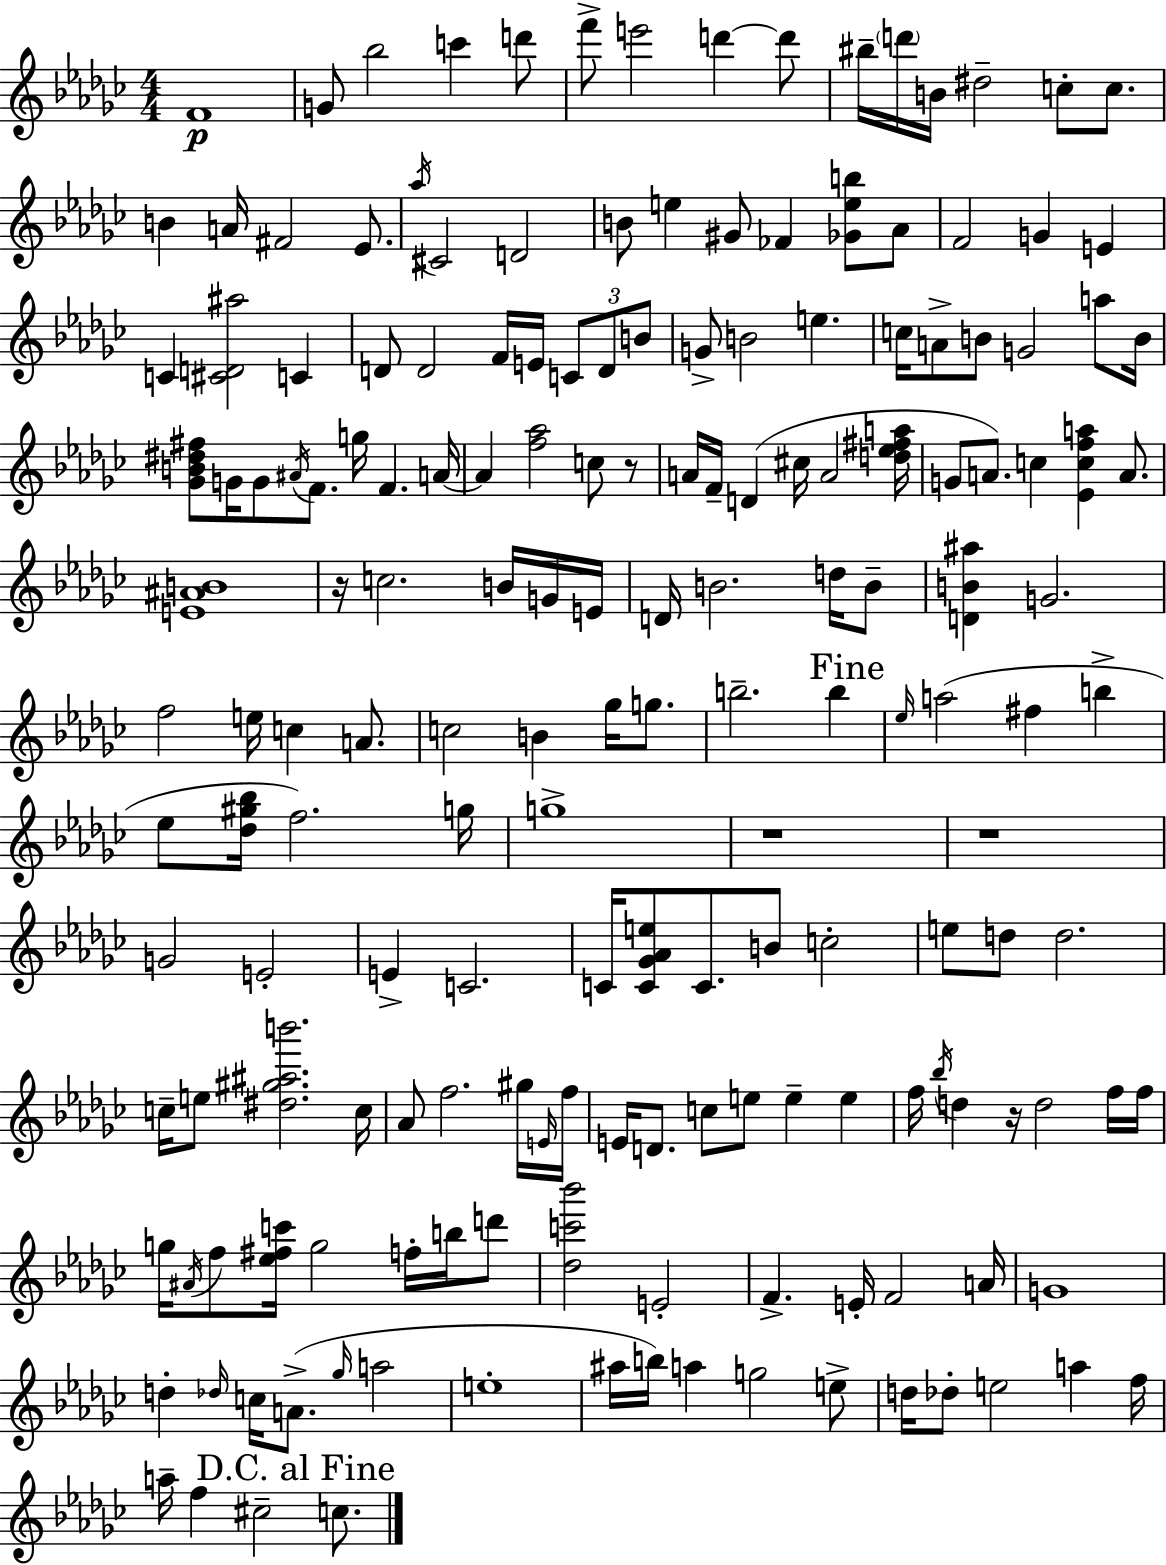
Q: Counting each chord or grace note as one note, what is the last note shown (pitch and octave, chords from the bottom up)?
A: C5